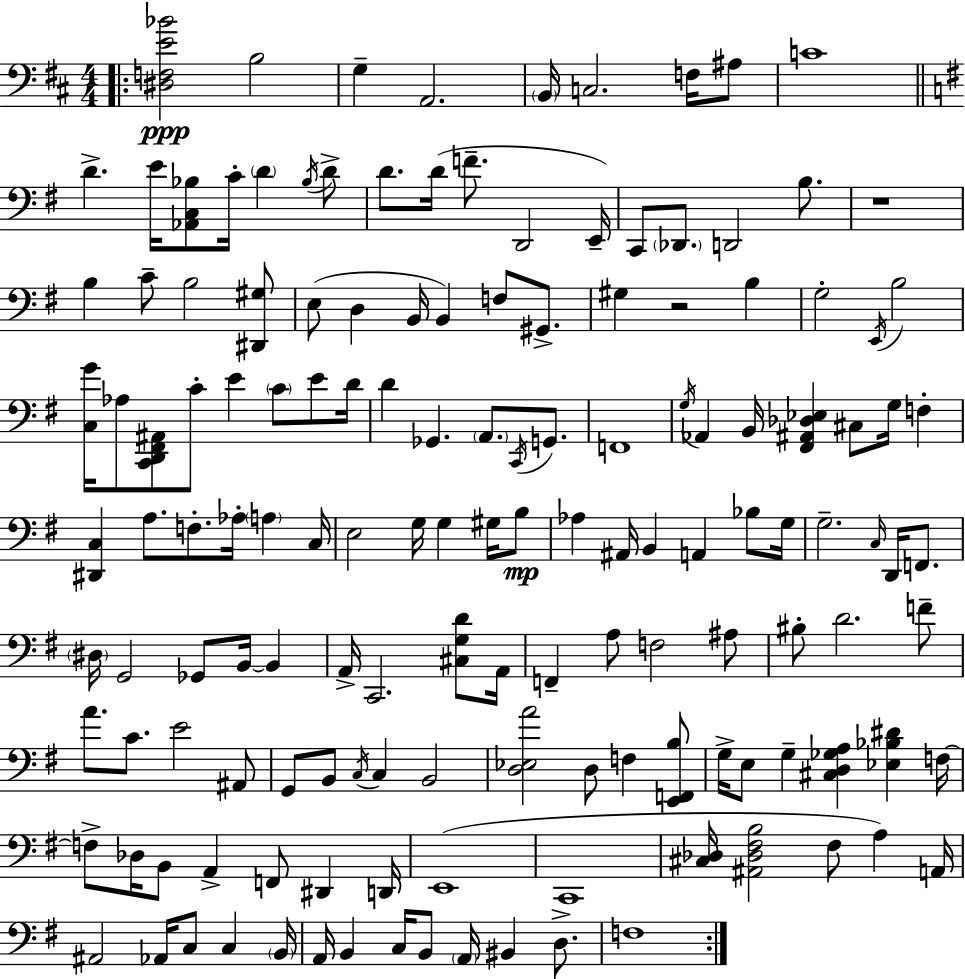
[D#3,F3,E4,Bb4]/h B3/h G3/q A2/h. B2/s C3/h. F3/s A#3/e C4/w D4/q. E4/s [Ab2,C3,Bb3]/e C4/s D4/q {Bb3/s} D4/e D4/e. D4/s F4/e. D2/h E2/s C2/e Db2/e. D2/h B3/e. R/w B3/q C4/e B3/h [D#2,G#3]/e E3/e D3/q B2/s B2/q F3/e G#2/e. G#3/q R/h B3/q G3/h {E2/s} B3/h [C3,G4]/s Ab3/e [C2,D2,F#2,A#2]/e C4/e E4/q C4/e E4/e D4/s D4/q Gb2/q. A2/e. {C2/s} G2/e. F2/w {G3/s} Ab2/q B2/s [F#2,A#2,Db3,Eb3]/q C#3/e G3/s F3/q [D#2,C3]/q A3/e. F3/e. Ab3/s A3/q C3/s E3/h G3/s G3/q G#3/s B3/e Ab3/q A#2/s B2/q A2/q Bb3/e G3/s G3/h. {C3/s} D2/s F2/e. D#3/s G2/h Gb2/e B2/s B2/q A2/s C2/h. [C#3,G3,D4]/e A2/s F2/q A3/e F3/h A#3/e B#3/e D4/h. F4/e A4/e. C4/e. E4/h A#2/e G2/e B2/e {C3/s} C3/q B2/h [D3,Eb3,A4]/h D3/e F3/q [E2,F2,B3]/e G3/s E3/e G3/q [C#3,D3,Gb3,A3]/q [Eb3,Bb3,D#4]/q F3/s F3/e Db3/s B2/e A2/q F2/e D#2/q D2/s E2/w C2/w [C#3,Db3]/s [A#2,Db3,F#3,B3]/h F#3/e A3/q A2/s A#2/h Ab2/s C3/e C3/q B2/s A2/s B2/q C3/s B2/e A2/s B#2/q D3/e. F3/w